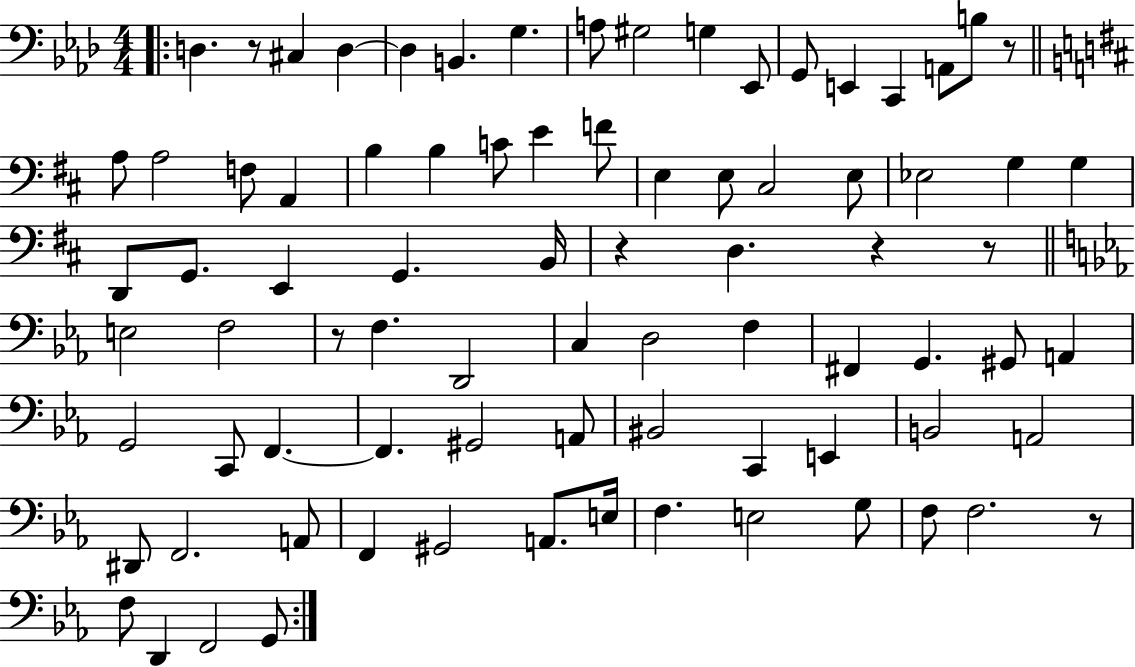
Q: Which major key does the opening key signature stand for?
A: Ab major